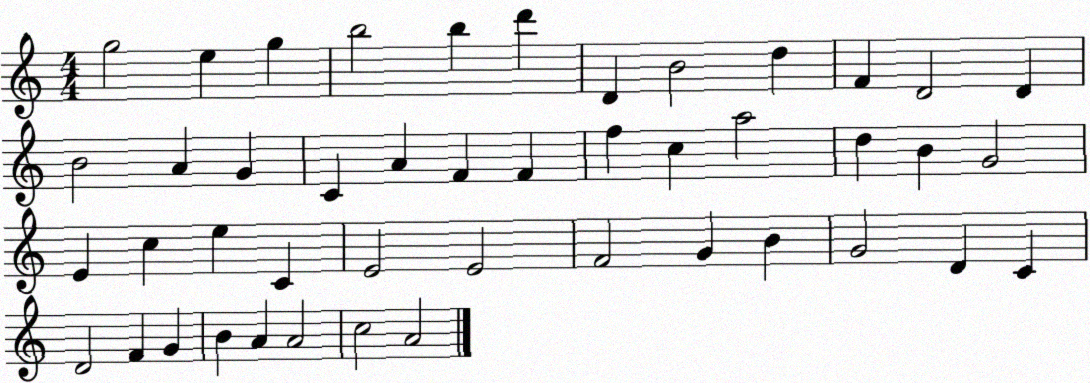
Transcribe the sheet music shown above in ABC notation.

X:1
T:
M:4/4
L:1/8
K:C
g4 e2 g2 | b4 b2 d'2 | D2 B4 d2 | F2 D4 D2 |
B4 A2 G2 | C2 A2 F2 F2 | f2 c2 a4 | d2 B2 G4 |
E2 c2 e2 C2 | E4 E4 | F4 G2 B2 | G4 D2 C2 |
D4 F2 G2 | B2 A2 A4 | c4 A4 |]